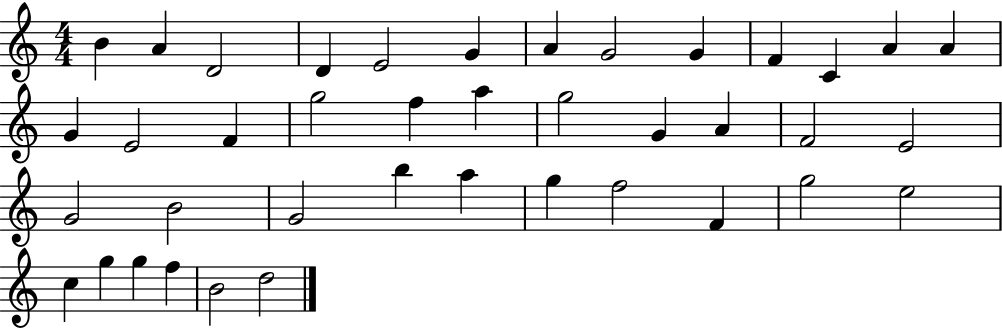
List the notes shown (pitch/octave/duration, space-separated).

B4/q A4/q D4/h D4/q E4/h G4/q A4/q G4/h G4/q F4/q C4/q A4/q A4/q G4/q E4/h F4/q G5/h F5/q A5/q G5/h G4/q A4/q F4/h E4/h G4/h B4/h G4/h B5/q A5/q G5/q F5/h F4/q G5/h E5/h C5/q G5/q G5/q F5/q B4/h D5/h